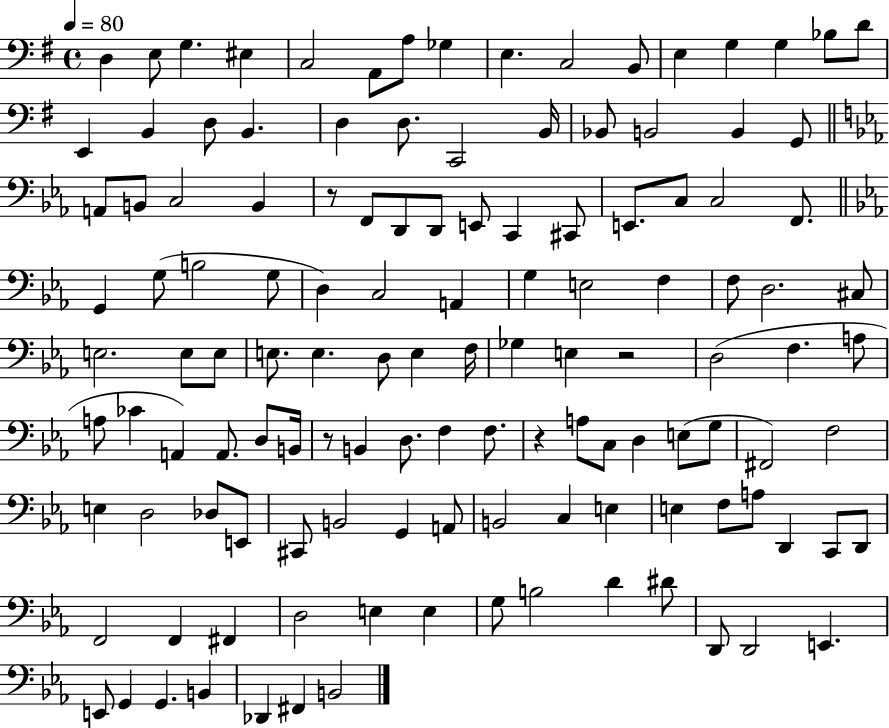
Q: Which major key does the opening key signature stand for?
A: G major